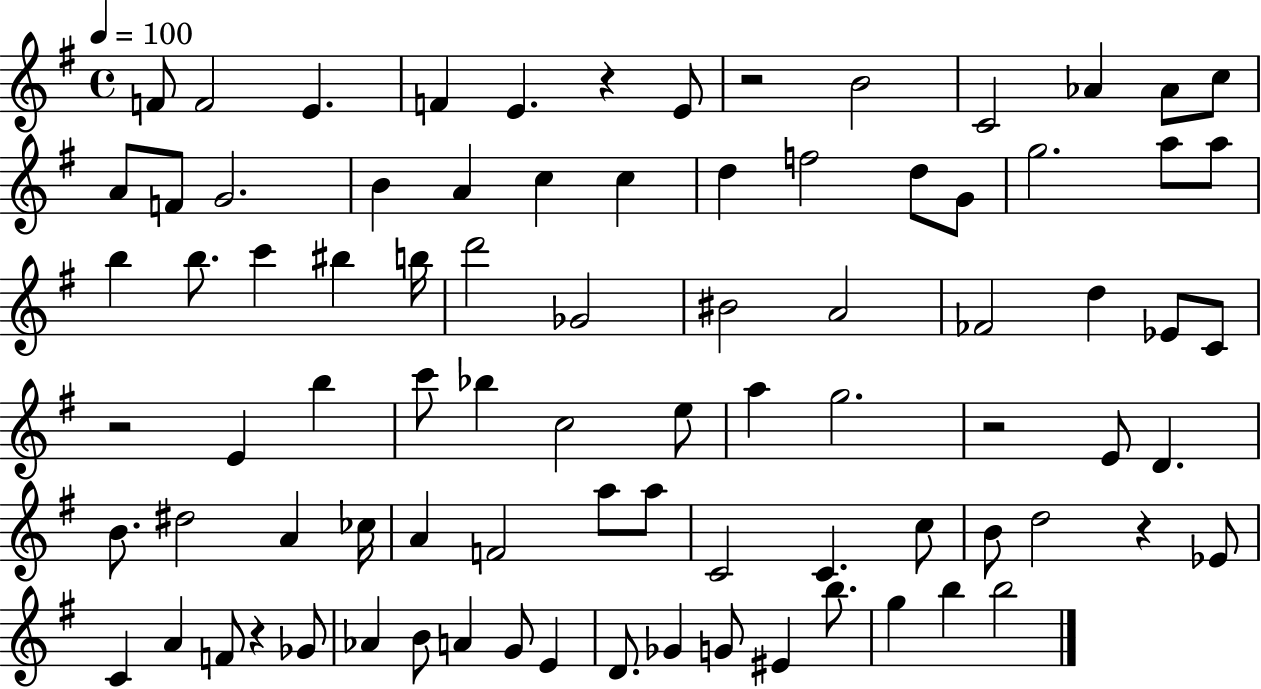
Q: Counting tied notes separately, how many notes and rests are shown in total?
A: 85